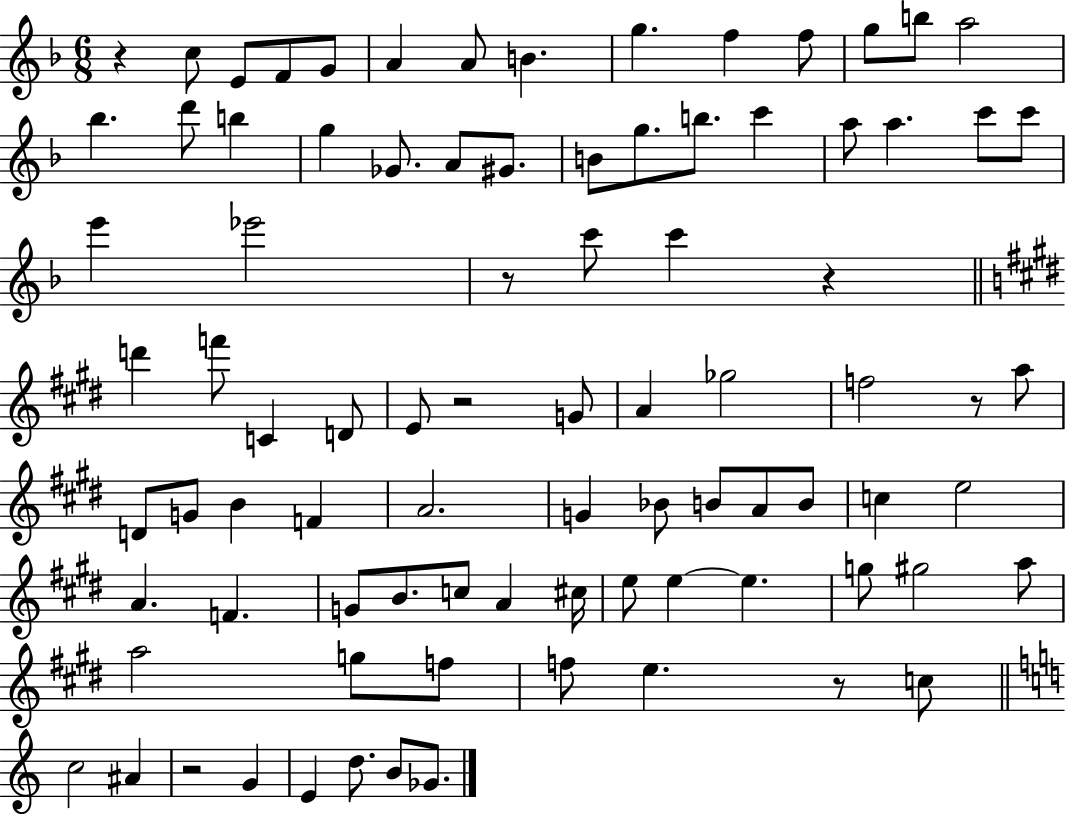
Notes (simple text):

R/q C5/e E4/e F4/e G4/e A4/q A4/e B4/q. G5/q. F5/q F5/e G5/e B5/e A5/h Bb5/q. D6/e B5/q G5/q Gb4/e. A4/e G#4/e. B4/e G5/e. B5/e. C6/q A5/e A5/q. C6/e C6/e E6/q Eb6/h R/e C6/e C6/q R/q D6/q F6/e C4/q D4/e E4/e R/h G4/e A4/q Gb5/h F5/h R/e A5/e D4/e G4/e B4/q F4/q A4/h. G4/q Bb4/e B4/e A4/e B4/e C5/q E5/h A4/q. F4/q. G4/e B4/e. C5/e A4/q C#5/s E5/e E5/q E5/q. G5/e G#5/h A5/e A5/h G5/e F5/e F5/e E5/q. R/e C5/e C5/h A#4/q R/h G4/q E4/q D5/e. B4/e Gb4/e.